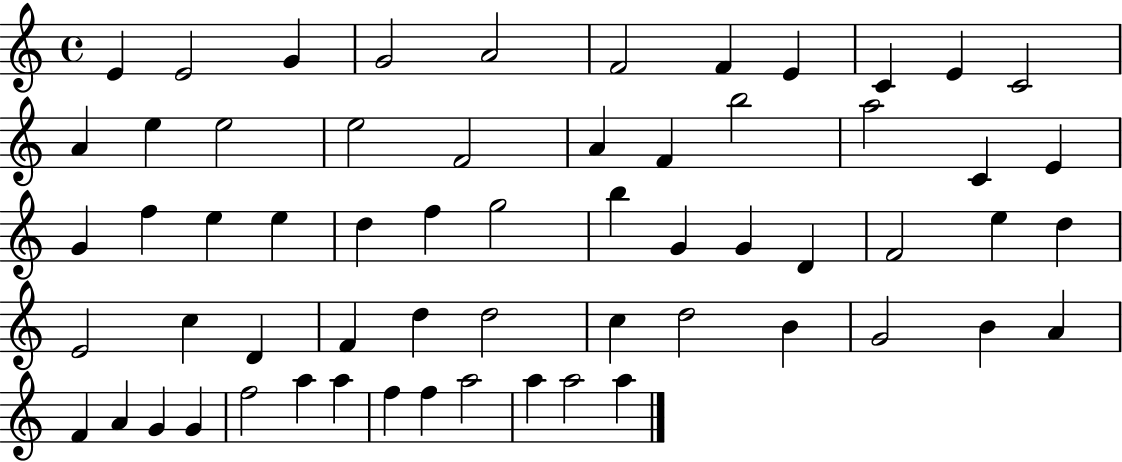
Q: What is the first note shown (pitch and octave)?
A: E4